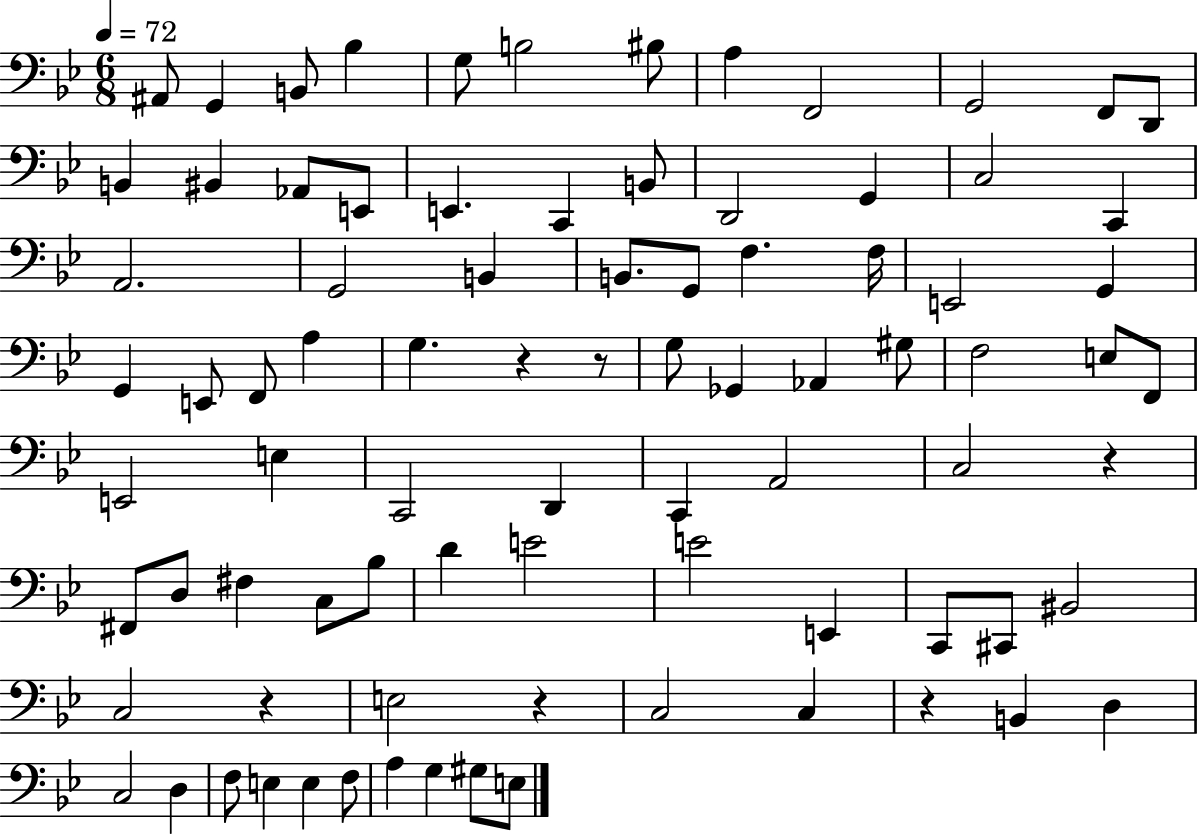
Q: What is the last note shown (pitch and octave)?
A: E3